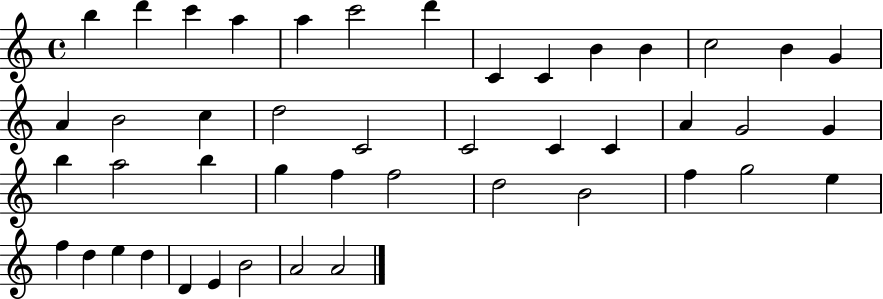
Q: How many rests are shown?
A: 0